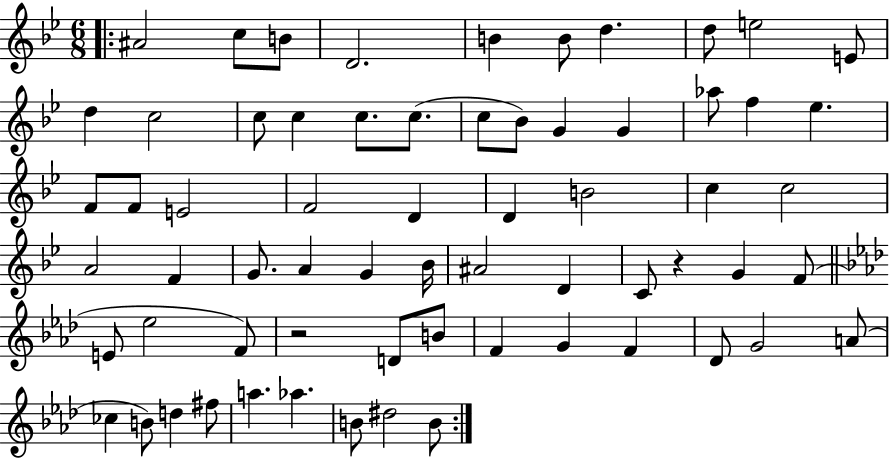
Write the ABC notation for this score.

X:1
T:
M:6/8
L:1/8
K:Bb
|: ^A4 c =B | D6 | =B2 =B d3 | d =e4 =E |
d2 c4 | c c2 c3/2 (c3/2 | c B) G2 G2 | _a f2 e3 |
F F =E4 | F4 D2 | D2 =B4 | c2 c4 |
A4 F2 | G3/2 A2 G2 B/2 | ^A4 D2 | C z2 G2 (F ||
K:Fm
=E _e4 F) | z4 =D =B | F2 G2 F2 | D G4 (=A |
_c2 =B) =d2 ^f | =a3 _a3 | =B ^d4 =B :|